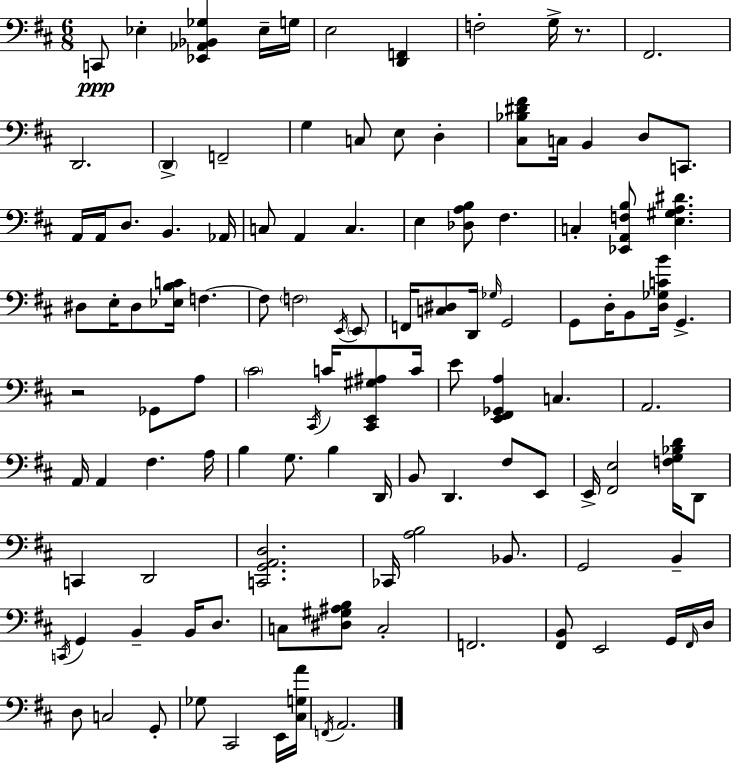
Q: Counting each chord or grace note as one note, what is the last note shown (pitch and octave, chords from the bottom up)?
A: A2